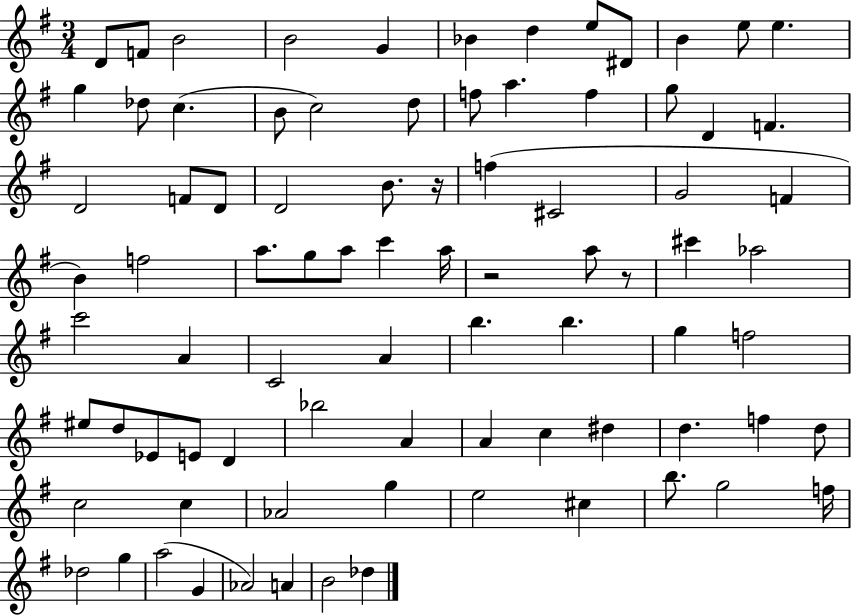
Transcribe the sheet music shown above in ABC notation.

X:1
T:
M:3/4
L:1/8
K:G
D =F B4 | B4 G2 | _B2 d2 e ^D | B2 e e3 |
g2 _d (c3 | B c4) d | =f a3 =f2 | g D2 =F3 |
D4 =F D | D4 B3/2 z/2 | (=f2 ^C4 | G4 =F2 |
B2) =f4 | a3/2 g a c'2 a/2 | z4 a z | ^c'2 _a4 |
c'4 A2 | C4 A2 | b3 b3 | g2 =f4 |
^e d _E =E D2 | _b4 A2 | A2 c2 ^d2 | d3 =f2 d |
c4 c2 | _A4 g2 | e4 ^c2 | b3/2 g4 =f/2 |
_d4 g2 | (a4 G2 | _A4) =A2 | B4 _d2 |]